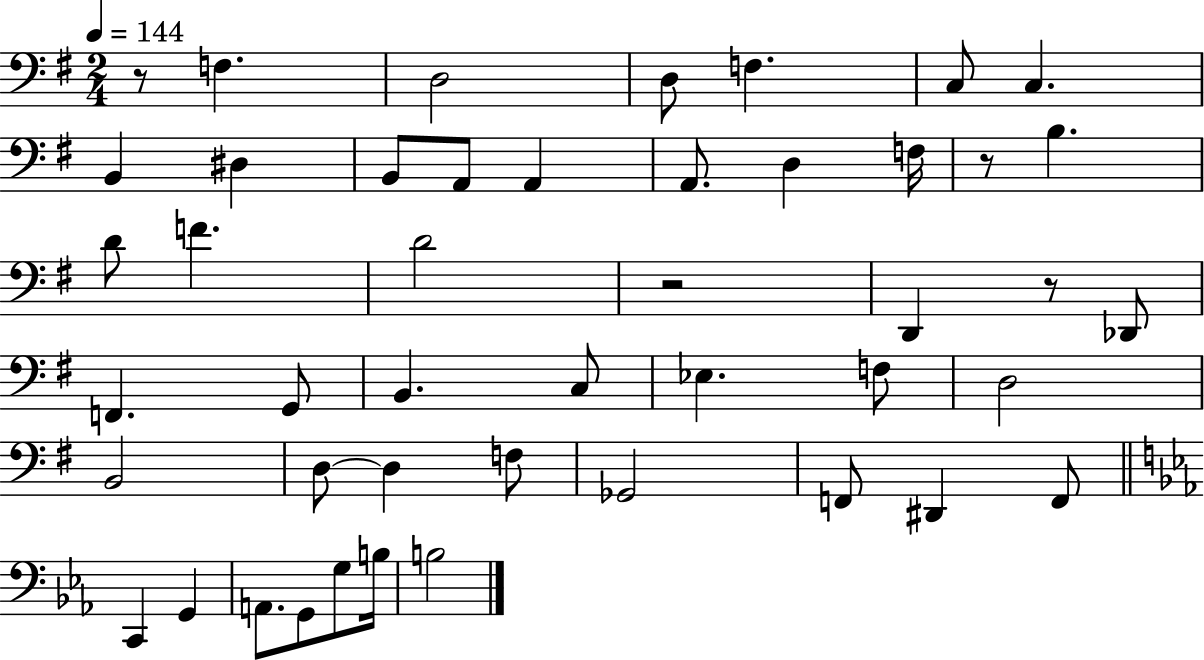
{
  \clef bass
  \numericTimeSignature
  \time 2/4
  \key g \major
  \tempo 4 = 144
  r8 f4. | d2 | d8 f4. | c8 c4. | \break b,4 dis4 | b,8 a,8 a,4 | a,8. d4 f16 | r8 b4. | \break d'8 f'4. | d'2 | r2 | d,4 r8 des,8 | \break f,4. g,8 | b,4. c8 | ees4. f8 | d2 | \break b,2 | d8~ d4 f8 | ges,2 | f,8 dis,4 f,8 | \break \bar "||" \break \key ees \major c,4 g,4 | a,8. g,8 g8 b16 | b2 | \bar "|."
}